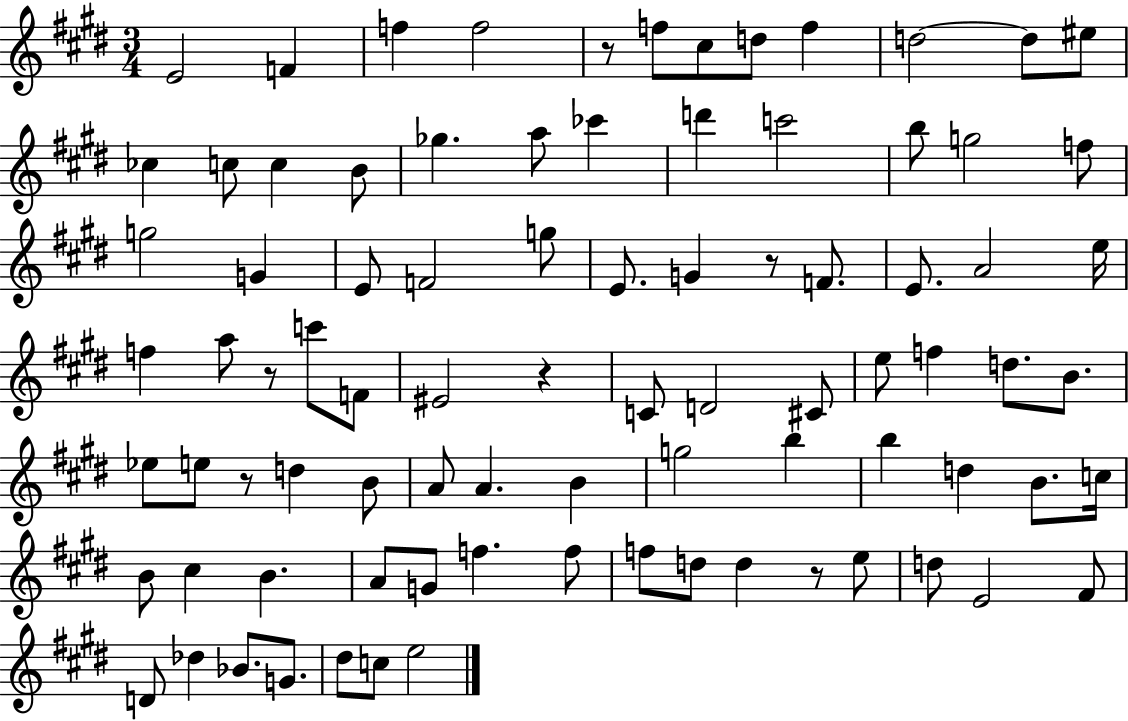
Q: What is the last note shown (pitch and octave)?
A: E5